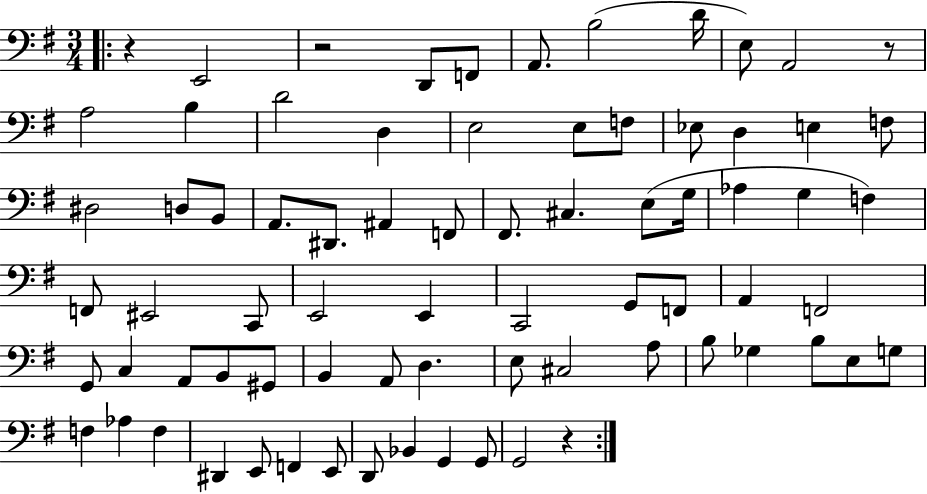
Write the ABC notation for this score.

X:1
T:
M:3/4
L:1/8
K:G clef=bass
|: z2 E,,4 | z4 D,, =F,, | A,,3/2 (B,4 D/2 | E,) A,,4 z |
A,4 B,2 | D4 D,2 | E,4 E, =F, | _E, D,2 =E,2 =F, |
^D,4 =D, B,, | A,,3/2 ^D,,3/2 ^A,,2 =F,, | F,,3/2 ^C,3 (E, G,/2 | _A,2 G,2 =F,2) |
=F,, ^E,,4 C,, | E,,4 E,,2 | C,,4 G,, =F,, | A,,2 =F,,4 |
G,, C,2 A,, B,, ^G,, | B,,2 A,, D,3 | E, ^C,4 A, | B, _G,2 B, E, =G, |
=F,2 _A,2 =F,2 | ^D,,2 E,, =F,,2 E,, | D,, _B,,2 G,,2 G,, | G,,4 z2 :|